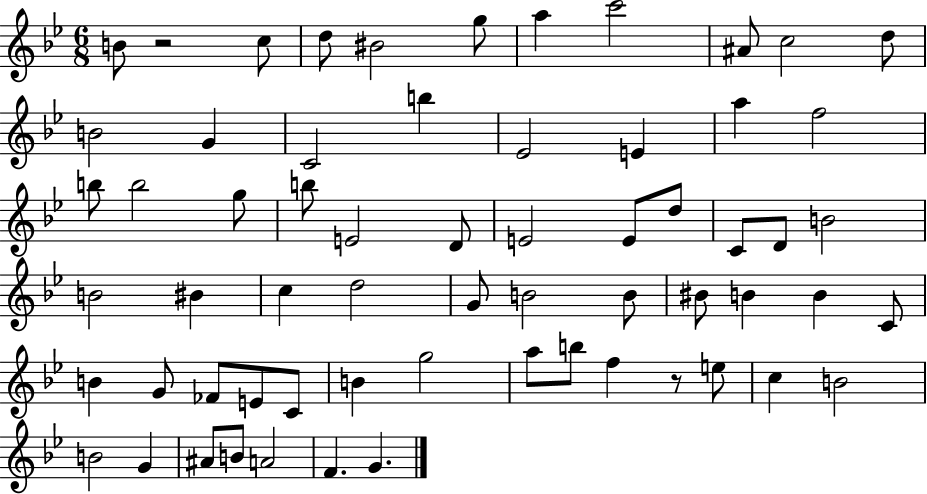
{
  \clef treble
  \numericTimeSignature
  \time 6/8
  \key bes \major
  b'8 r2 c''8 | d''8 bis'2 g''8 | a''4 c'''2 | ais'8 c''2 d''8 | \break b'2 g'4 | c'2 b''4 | ees'2 e'4 | a''4 f''2 | \break b''8 b''2 g''8 | b''8 e'2 d'8 | e'2 e'8 d''8 | c'8 d'8 b'2 | \break b'2 bis'4 | c''4 d''2 | g'8 b'2 b'8 | bis'8 b'4 b'4 c'8 | \break b'4 g'8 fes'8 e'8 c'8 | b'4 g''2 | a''8 b''8 f''4 r8 e''8 | c''4 b'2 | \break b'2 g'4 | ais'8 b'8 a'2 | f'4. g'4. | \bar "|."
}